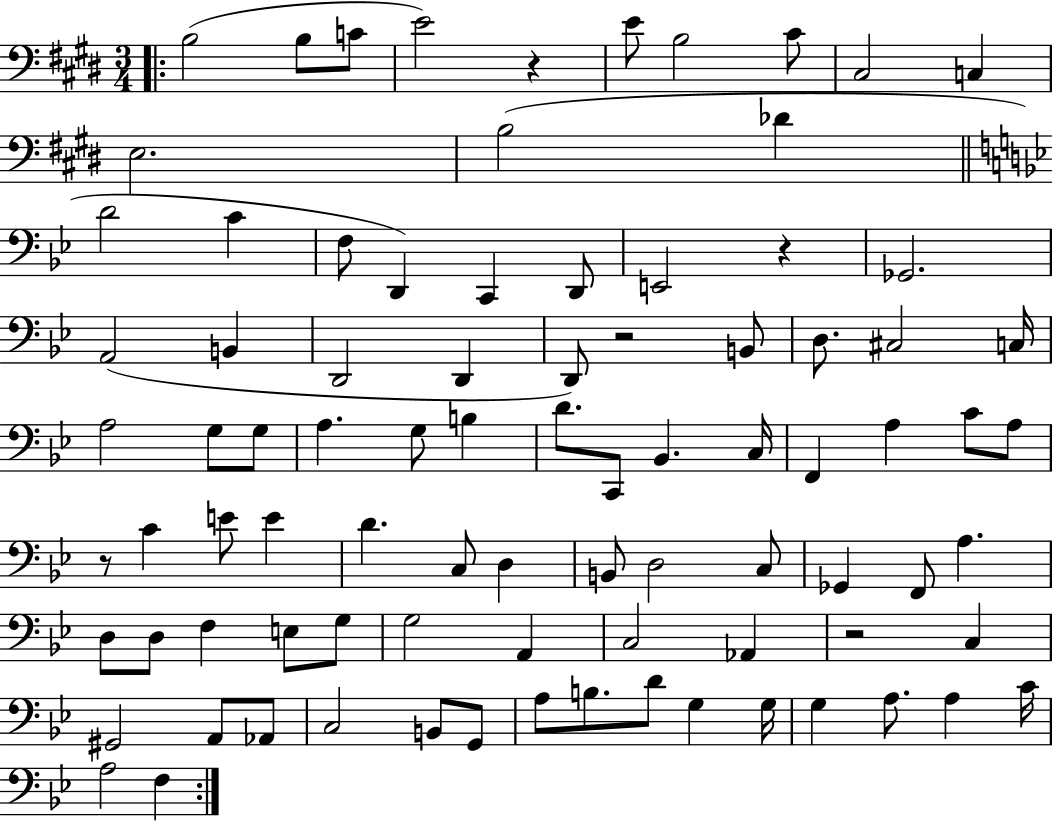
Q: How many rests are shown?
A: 5